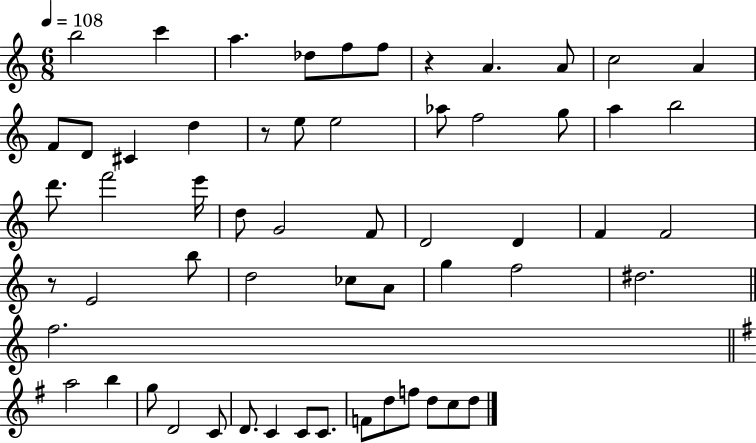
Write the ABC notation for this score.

X:1
T:
M:6/8
L:1/8
Q:1/4=108
K:C
b4 c'2 | a3 _d f f | z2 A3 A | c4 A2 |
F D ^C2 d2 | z e e4 | _a f4 g | a2 b4 |
d'3/2 f'4 e'/2 | d G4 F | D4 D2 | F2 F4 |
z E4 b | d4 _c A | g2 f4 | ^d6 ||
K:C
f6 ||
K:G
a4 b2 | g D4 C | D3/2 C2 C C3/2 | =F d =f d c d |]